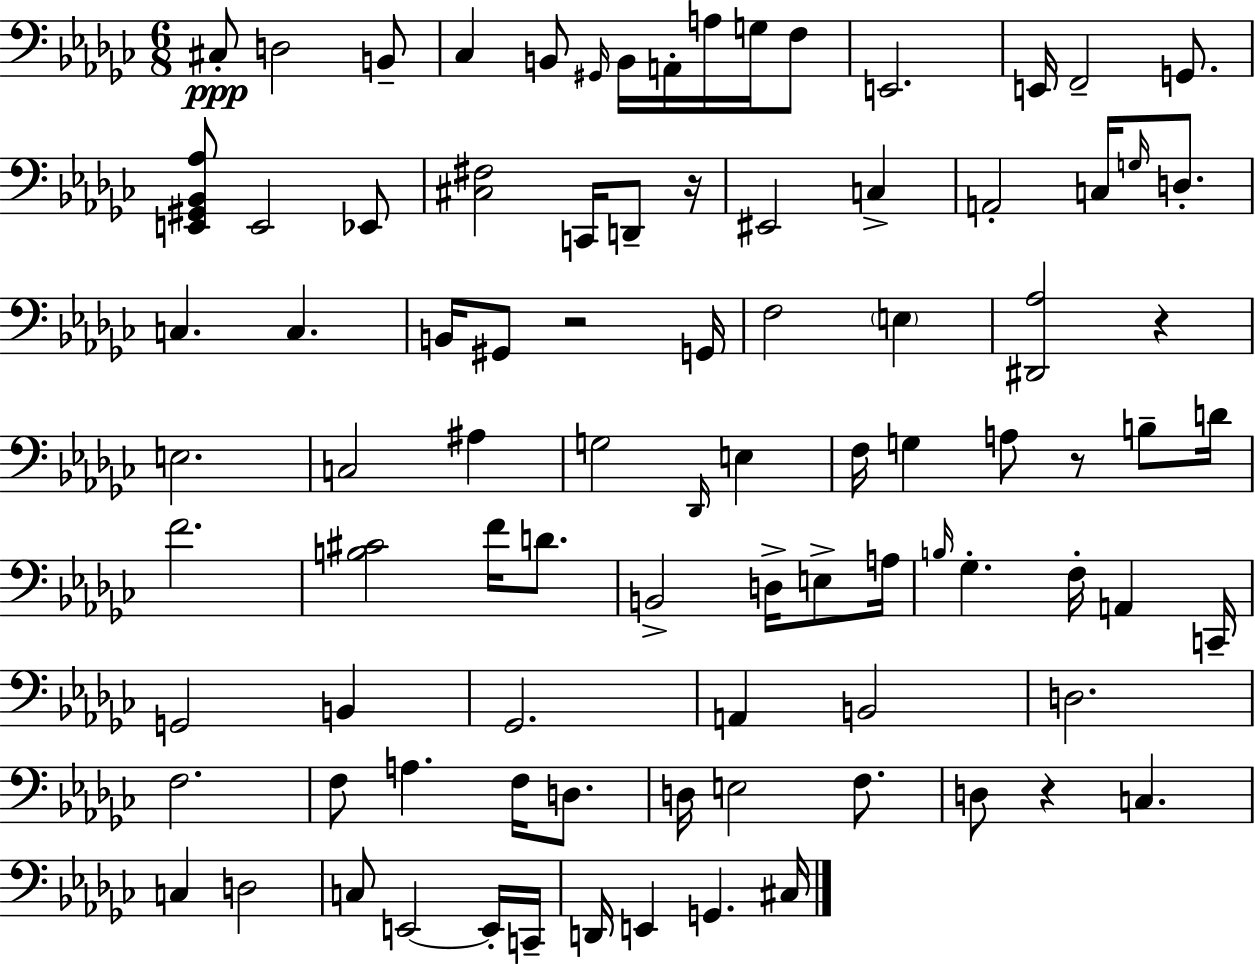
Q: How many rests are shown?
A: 5